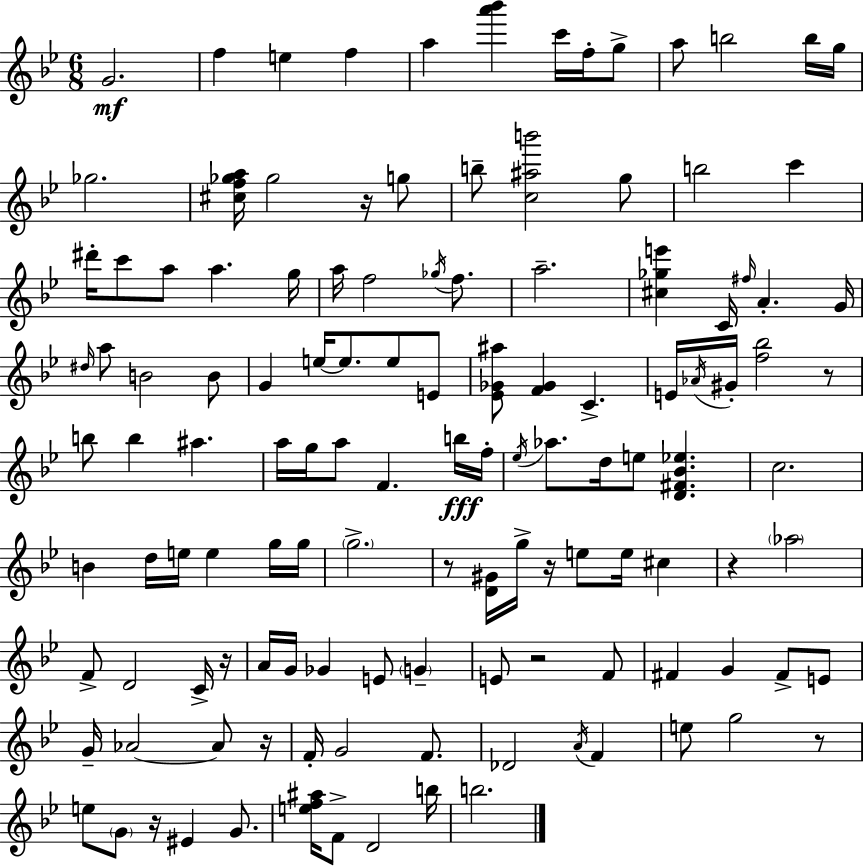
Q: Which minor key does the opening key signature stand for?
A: G minor